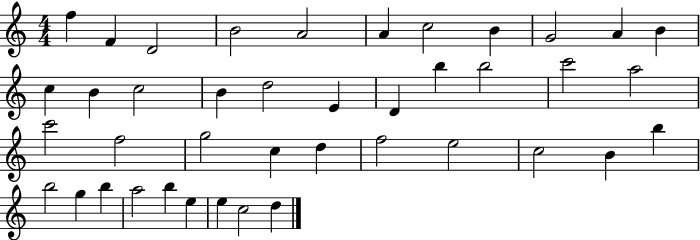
F5/q F4/q D4/h B4/h A4/h A4/q C5/h B4/q G4/h A4/q B4/q C5/q B4/q C5/h B4/q D5/h E4/q D4/q B5/q B5/h C6/h A5/h C6/h F5/h G5/h C5/q D5/q F5/h E5/h C5/h B4/q B5/q B5/h G5/q B5/q A5/h B5/q E5/q E5/q C5/h D5/q